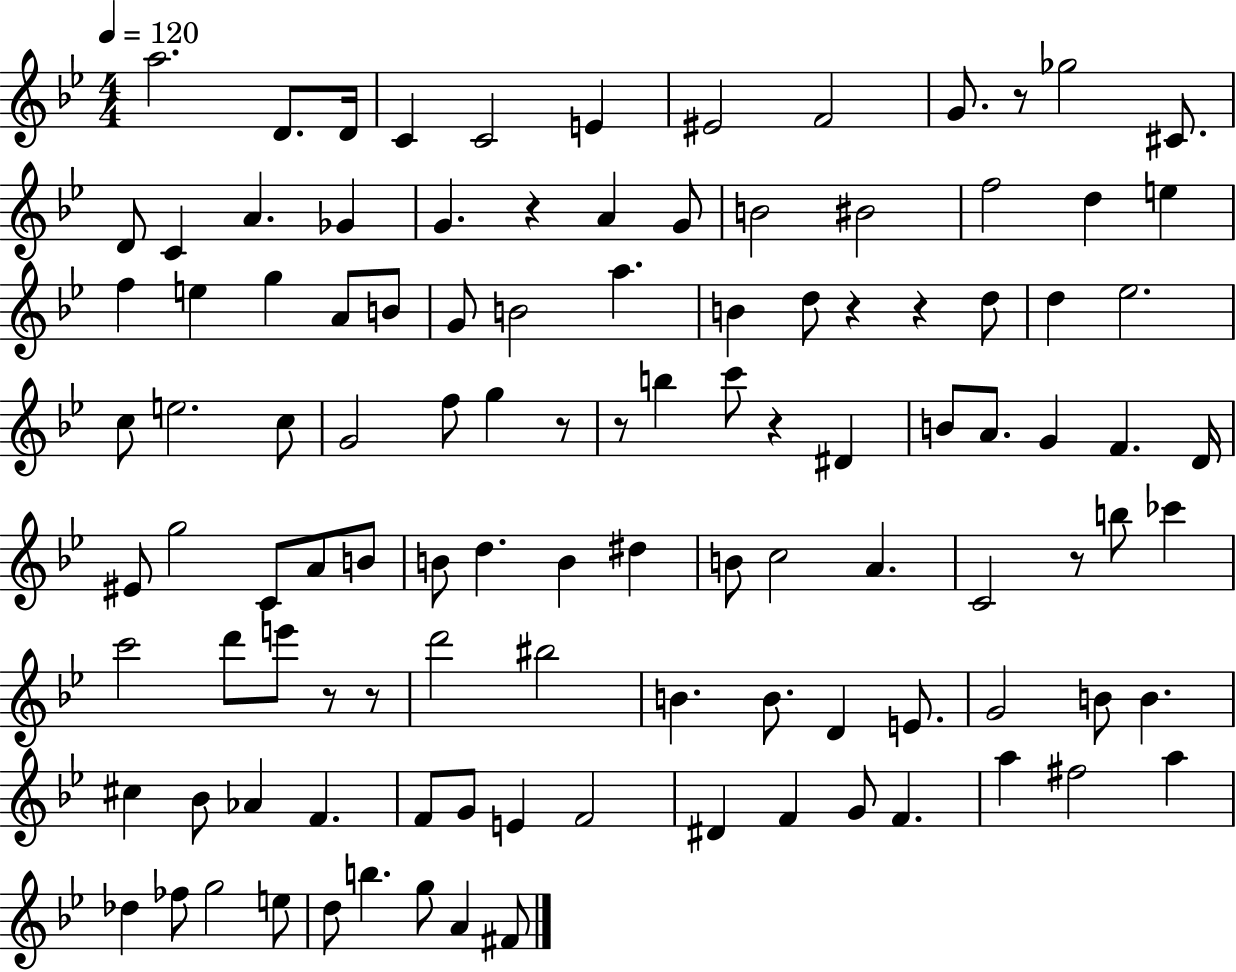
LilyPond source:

{
  \clef treble
  \numericTimeSignature
  \time 4/4
  \key bes \major
  \tempo 4 = 120
  a''2. d'8. d'16 | c'4 c'2 e'4 | eis'2 f'2 | g'8. r8 ges''2 cis'8. | \break d'8 c'4 a'4. ges'4 | g'4. r4 a'4 g'8 | b'2 bis'2 | f''2 d''4 e''4 | \break f''4 e''4 g''4 a'8 b'8 | g'8 b'2 a''4. | b'4 d''8 r4 r4 d''8 | d''4 ees''2. | \break c''8 e''2. c''8 | g'2 f''8 g''4 r8 | r8 b''4 c'''8 r4 dis'4 | b'8 a'8. g'4 f'4. d'16 | \break eis'8 g''2 c'8 a'8 b'8 | b'8 d''4. b'4 dis''4 | b'8 c''2 a'4. | c'2 r8 b''8 ces'''4 | \break c'''2 d'''8 e'''8 r8 r8 | d'''2 bis''2 | b'4. b'8. d'4 e'8. | g'2 b'8 b'4. | \break cis''4 bes'8 aes'4 f'4. | f'8 g'8 e'4 f'2 | dis'4 f'4 g'8 f'4. | a''4 fis''2 a''4 | \break des''4 fes''8 g''2 e''8 | d''8 b''4. g''8 a'4 fis'8 | \bar "|."
}